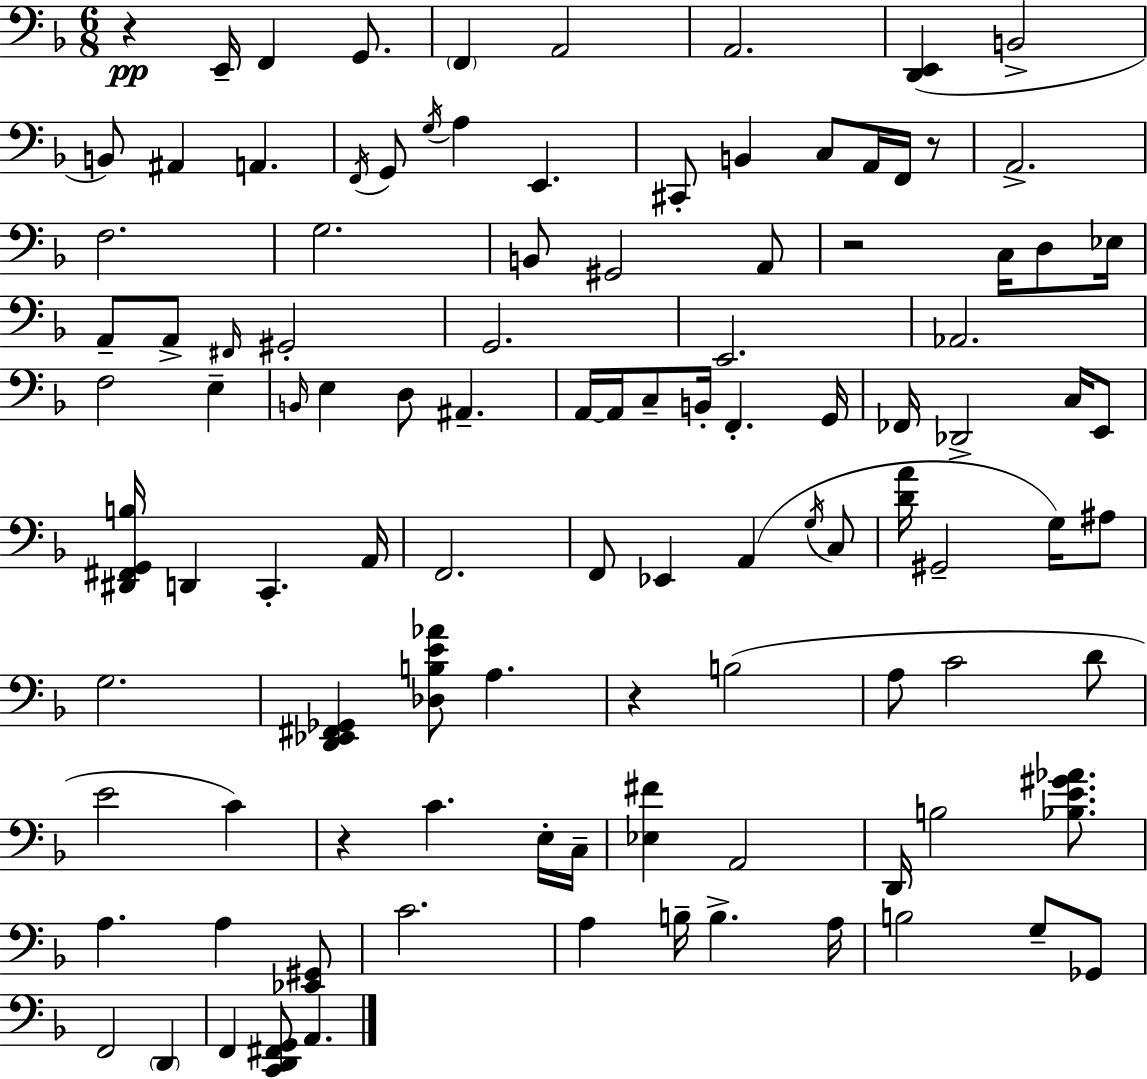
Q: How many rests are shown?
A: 5